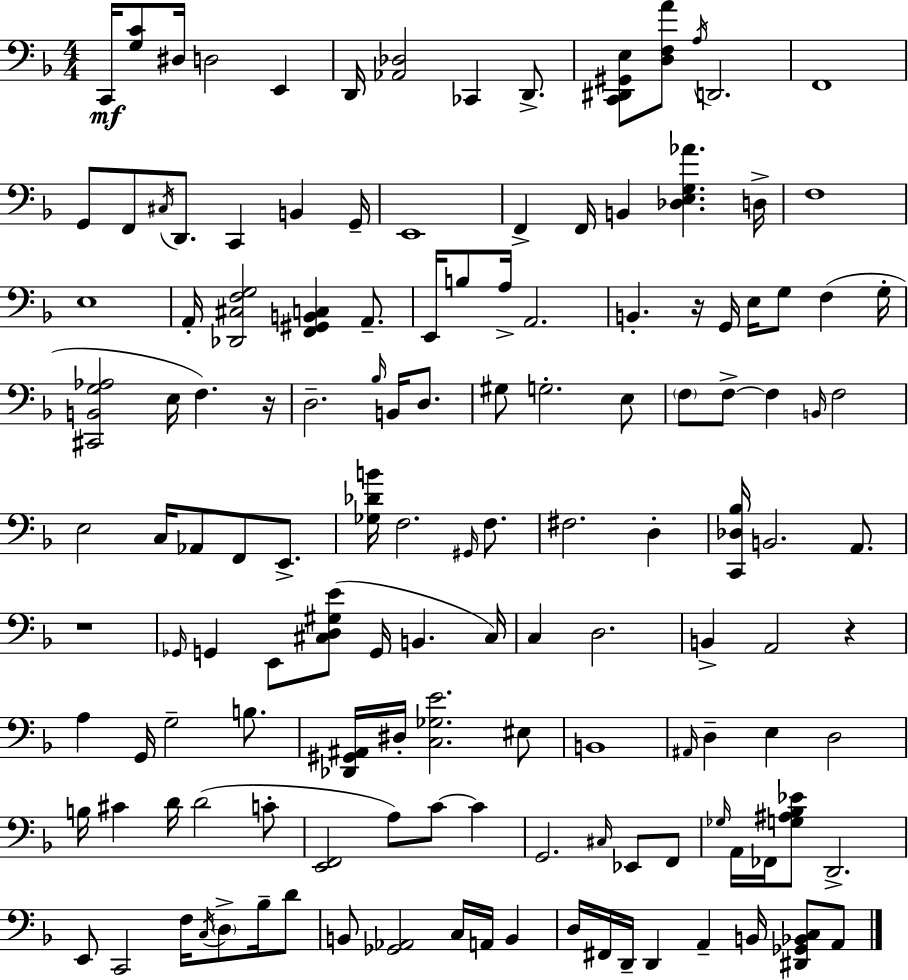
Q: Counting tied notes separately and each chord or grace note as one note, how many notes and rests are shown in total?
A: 138